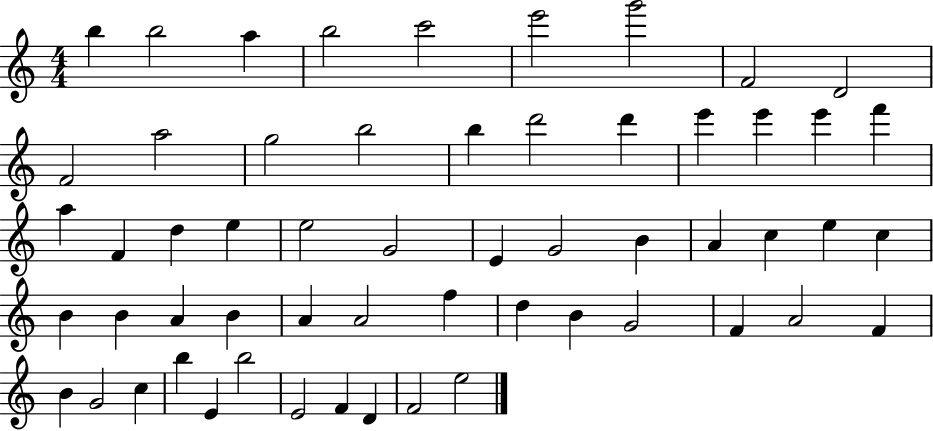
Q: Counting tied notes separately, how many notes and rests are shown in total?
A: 57